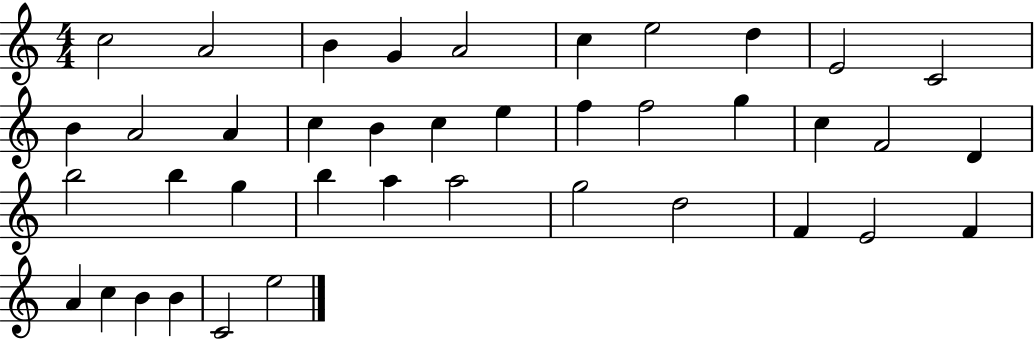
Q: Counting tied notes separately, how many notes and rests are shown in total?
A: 40